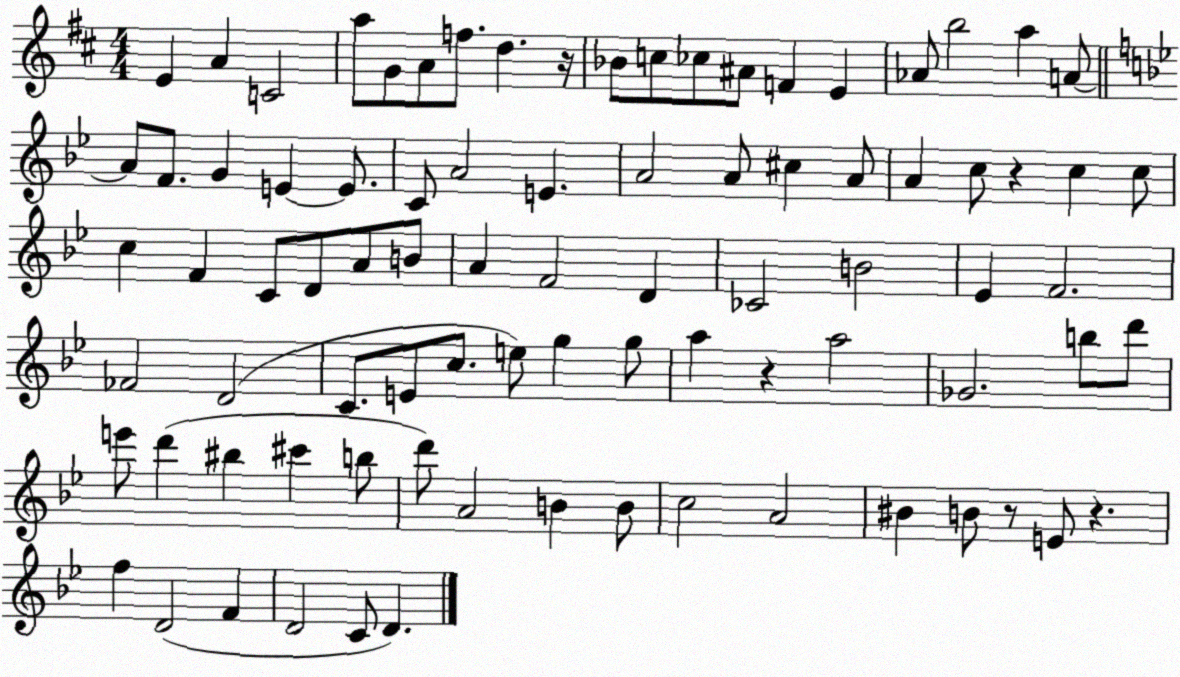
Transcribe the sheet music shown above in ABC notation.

X:1
T:
M:4/4
L:1/8
K:D
E2 A2 =C4 | a G A =f3/2 d3 z/2 | _B =c _c ^A =F2 E2 | _A b4 =a2 =A- ||
K:Gm
A F3/2 G2 =E2- =E3/2 | C A4 =E3 | A4 A ^c2 A | A2 c z2 c2 c |
c2 F2 C D A =B | A2 F4 D2 | _C4 =B4 | E2 F6 |
_F4 (D4 | C3/2 =E c3/2 =e) g2 g | a2 z2 a4 | _G6 =b d' |
=e' (d'2 ^b2 ^c'2 =b | d') A4 =B2 =B | c4 A4 | ^B2 =B z =E z3 |
f2 (D4 F2 | D4 C D3) |]